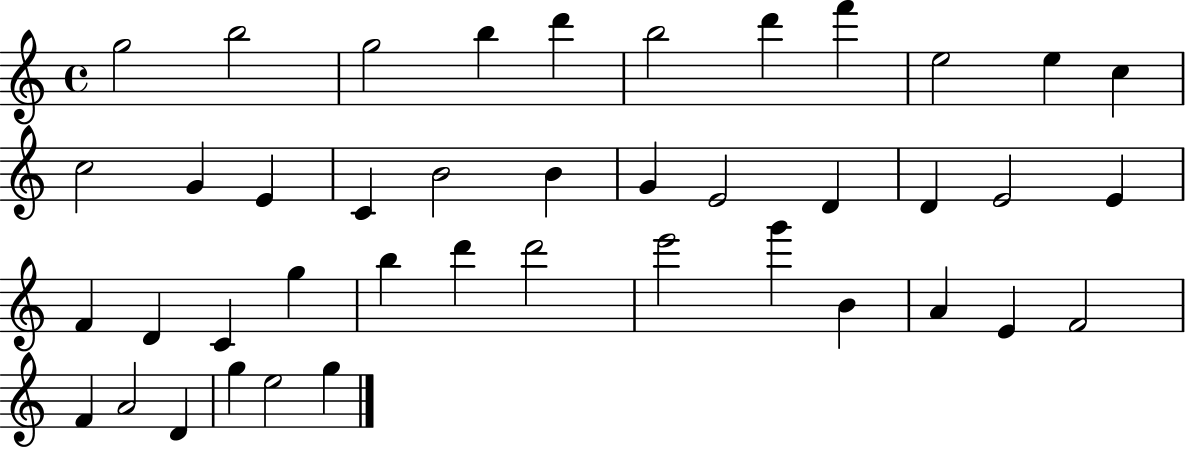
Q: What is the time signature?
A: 4/4